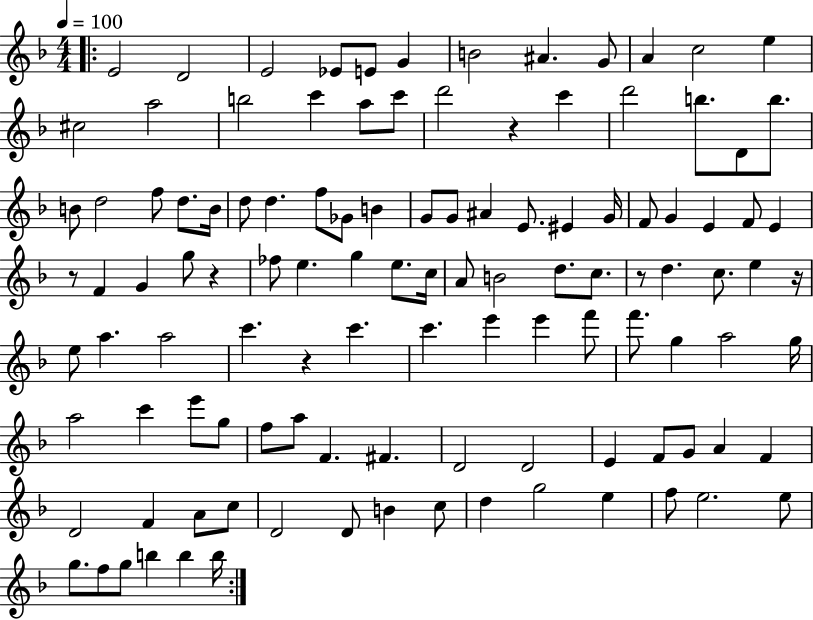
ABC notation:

X:1
T:
M:4/4
L:1/8
Q:1/4=100
K:F
|: E4 D4 | E4 _E =E G2 | =B4 ^A3 G | A2 c4 e2 |
^c4 a4 | =b4 c'2 a c' | d'4 z2 c'2 | d'4 =b3/2 D =b3/2 |
=B d4 f d3/2 =B/2 | d d3 f _G =B2 | G G ^A2 E3/2 ^E2 G/2 | F G2 E2 F E2 |
z F2 G2 g z2 | _f e3 g2 e3/2 c/2 | A =B4 d3/2 c3/2 | z d3 c3/2 e2 z/2 |
e a3 a4 | c'3 z2 c'3 | c'3 e'2 e'2 f' | f'3/2 g2 a4 g/2 |
a4 c'2 e' g | f a F3 ^F3 | D4 D4 | E2 F G A2 F2 |
D4 F2 A c | D4 D =B2 c | d2 g4 e2 | f e6 e |
g3/2 f g =b2 =b2 =b/2 :|